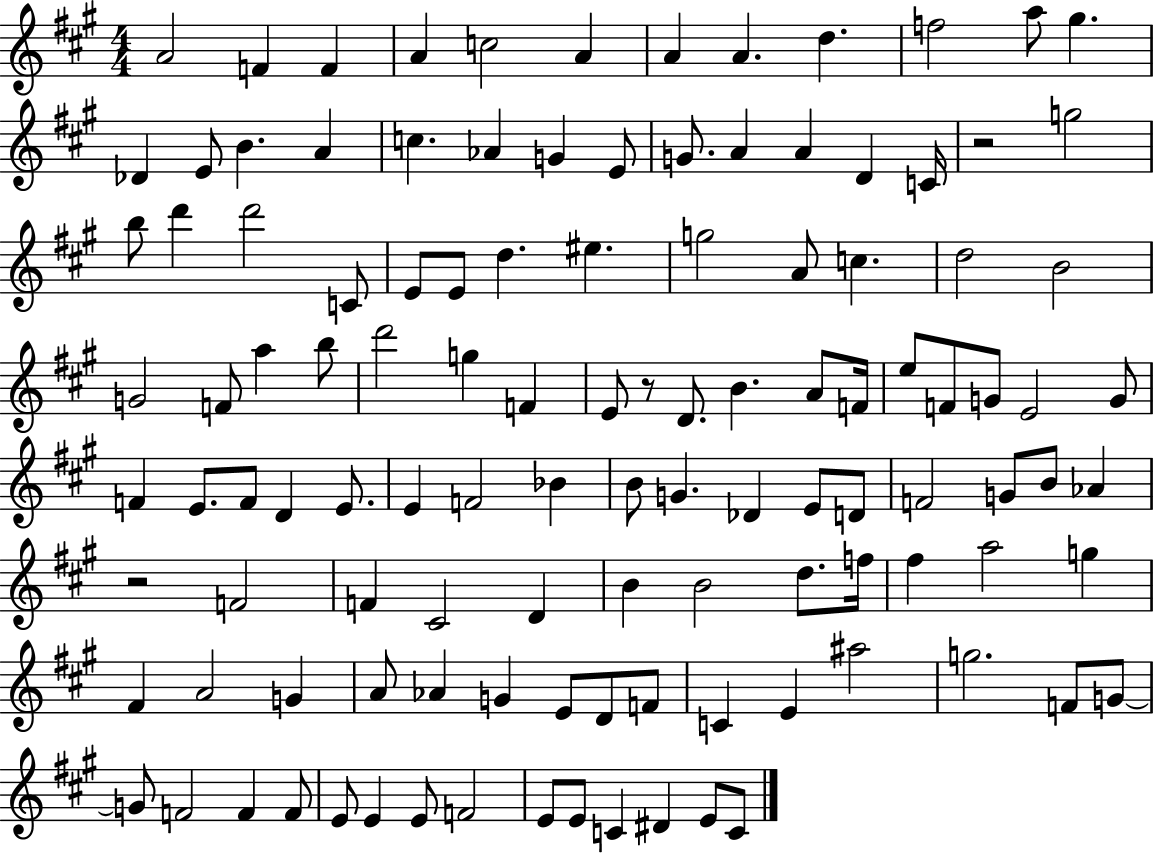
{
  \clef treble
  \numericTimeSignature
  \time 4/4
  \key a \major
  a'2 f'4 f'4 | a'4 c''2 a'4 | a'4 a'4. d''4. | f''2 a''8 gis''4. | \break des'4 e'8 b'4. a'4 | c''4. aes'4 g'4 e'8 | g'8. a'4 a'4 d'4 c'16 | r2 g''2 | \break b''8 d'''4 d'''2 c'8 | e'8 e'8 d''4. eis''4. | g''2 a'8 c''4. | d''2 b'2 | \break g'2 f'8 a''4 b''8 | d'''2 g''4 f'4 | e'8 r8 d'8. b'4. a'8 f'16 | e''8 f'8 g'8 e'2 g'8 | \break f'4 e'8. f'8 d'4 e'8. | e'4 f'2 bes'4 | b'8 g'4. des'4 e'8 d'8 | f'2 g'8 b'8 aes'4 | \break r2 f'2 | f'4 cis'2 d'4 | b'4 b'2 d''8. f''16 | fis''4 a''2 g''4 | \break fis'4 a'2 g'4 | a'8 aes'4 g'4 e'8 d'8 f'8 | c'4 e'4 ais''2 | g''2. f'8 g'8~ | \break g'8 f'2 f'4 f'8 | e'8 e'4 e'8 f'2 | e'8 e'8 c'4 dis'4 e'8 c'8 | \bar "|."
}